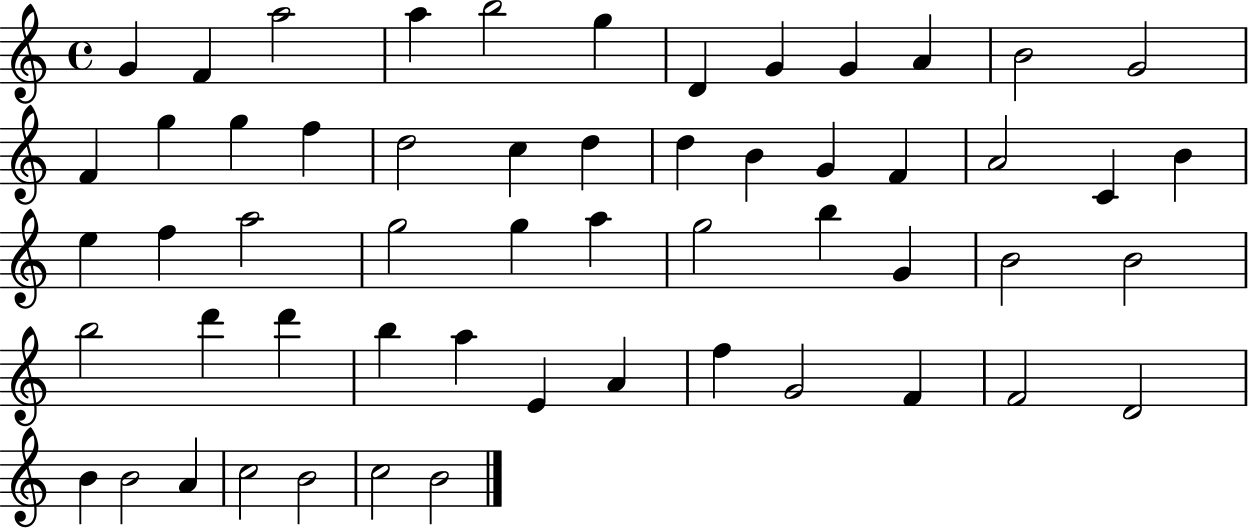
{
  \clef treble
  \time 4/4
  \defaultTimeSignature
  \key c \major
  g'4 f'4 a''2 | a''4 b''2 g''4 | d'4 g'4 g'4 a'4 | b'2 g'2 | \break f'4 g''4 g''4 f''4 | d''2 c''4 d''4 | d''4 b'4 g'4 f'4 | a'2 c'4 b'4 | \break e''4 f''4 a''2 | g''2 g''4 a''4 | g''2 b''4 g'4 | b'2 b'2 | \break b''2 d'''4 d'''4 | b''4 a''4 e'4 a'4 | f''4 g'2 f'4 | f'2 d'2 | \break b'4 b'2 a'4 | c''2 b'2 | c''2 b'2 | \bar "|."
}